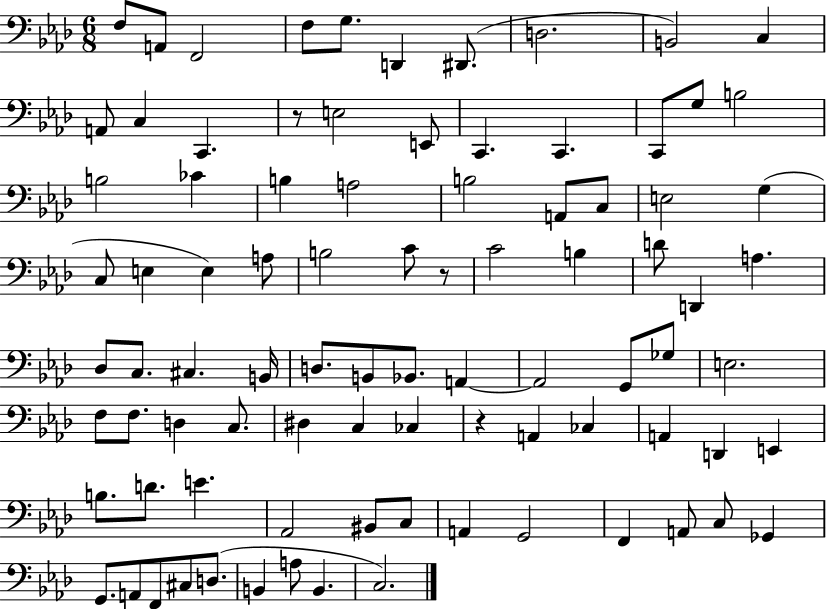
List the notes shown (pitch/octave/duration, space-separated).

F3/e A2/e F2/h F3/e G3/e. D2/q D#2/e. D3/h. B2/h C3/q A2/e C3/q C2/q. R/e E3/h E2/e C2/q. C2/q. C2/e G3/e B3/h B3/h Cb4/q B3/q A3/h B3/h A2/e C3/e E3/h G3/q C3/e E3/q E3/q A3/e B3/h C4/e R/e C4/h B3/q D4/e D2/q A3/q. Db3/e C3/e. C#3/q. B2/s D3/e. B2/e Bb2/e. A2/q A2/h G2/e Gb3/e E3/h. F3/e F3/e. D3/q C3/e. D#3/q C3/q Cb3/q R/q A2/q Cb3/q A2/q D2/q E2/q B3/e. D4/e. E4/q. Ab2/h B#2/e C3/e A2/q G2/h F2/q A2/e C3/e Gb2/q G2/e. A2/e F2/e C#3/e D3/e. B2/q A3/e B2/q. C3/h.